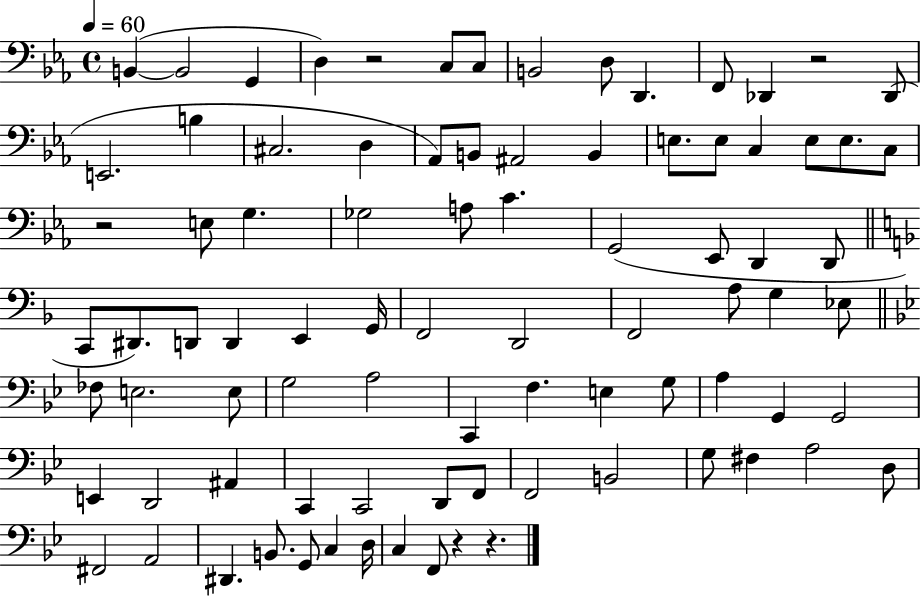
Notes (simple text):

B2/q B2/h G2/q D3/q R/h C3/e C3/e B2/h D3/e D2/q. F2/e Db2/q R/h Db2/e E2/h. B3/q C#3/h. D3/q Ab2/e B2/e A#2/h B2/q E3/e. E3/e C3/q E3/e E3/e. C3/e R/h E3/e G3/q. Gb3/h A3/e C4/q. G2/h Eb2/e D2/q D2/e C2/e D#2/e. D2/e D2/q E2/q G2/s F2/h D2/h F2/h A3/e G3/q Eb3/e Fb3/e E3/h. E3/e G3/h A3/h C2/q F3/q. E3/q G3/e A3/q G2/q G2/h E2/q D2/h A#2/q C2/q C2/h D2/e F2/e F2/h B2/h G3/e F#3/q A3/h D3/e F#2/h A2/h D#2/q. B2/e. G2/e C3/q D3/s C3/q F2/e R/q R/q.